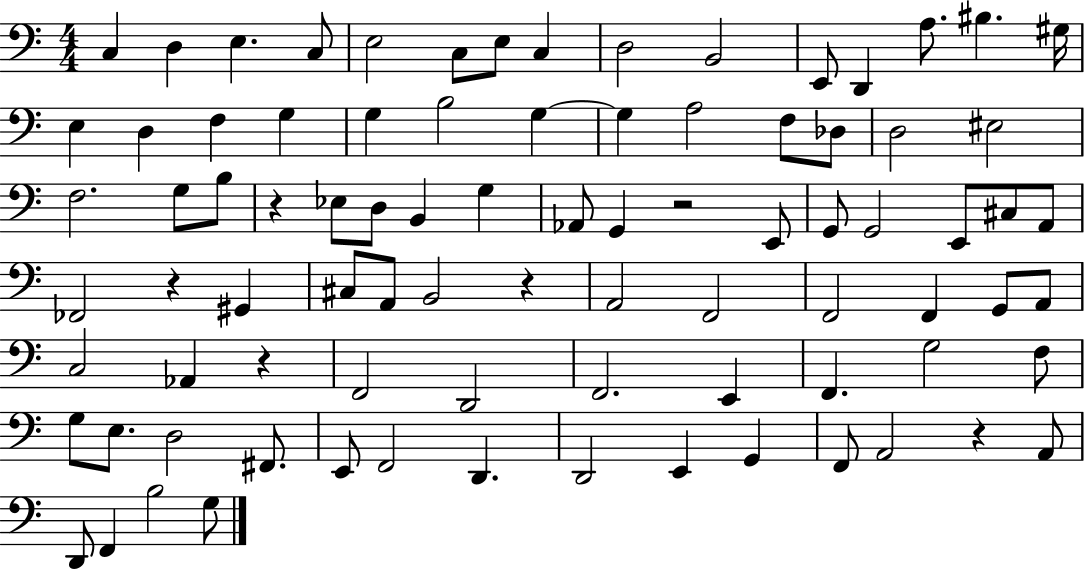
C3/q D3/q E3/q. C3/e E3/h C3/e E3/e C3/q D3/h B2/h E2/e D2/q A3/e. B#3/q. G#3/s E3/q D3/q F3/q G3/q G3/q B3/h G3/q G3/q A3/h F3/e Db3/e D3/h E#3/h F3/h. G3/e B3/e R/q Eb3/e D3/e B2/q G3/q Ab2/e G2/q R/h E2/e G2/e G2/h E2/e C#3/e A2/e Fb2/h R/q G#2/q C#3/e A2/e B2/h R/q A2/h F2/h F2/h F2/q G2/e A2/e C3/h Ab2/q R/q F2/h D2/h F2/h. E2/q F2/q. G3/h F3/e G3/e E3/e. D3/h F#2/e. E2/e F2/h D2/q. D2/h E2/q G2/q F2/e A2/h R/q A2/e D2/e F2/q B3/h G3/e